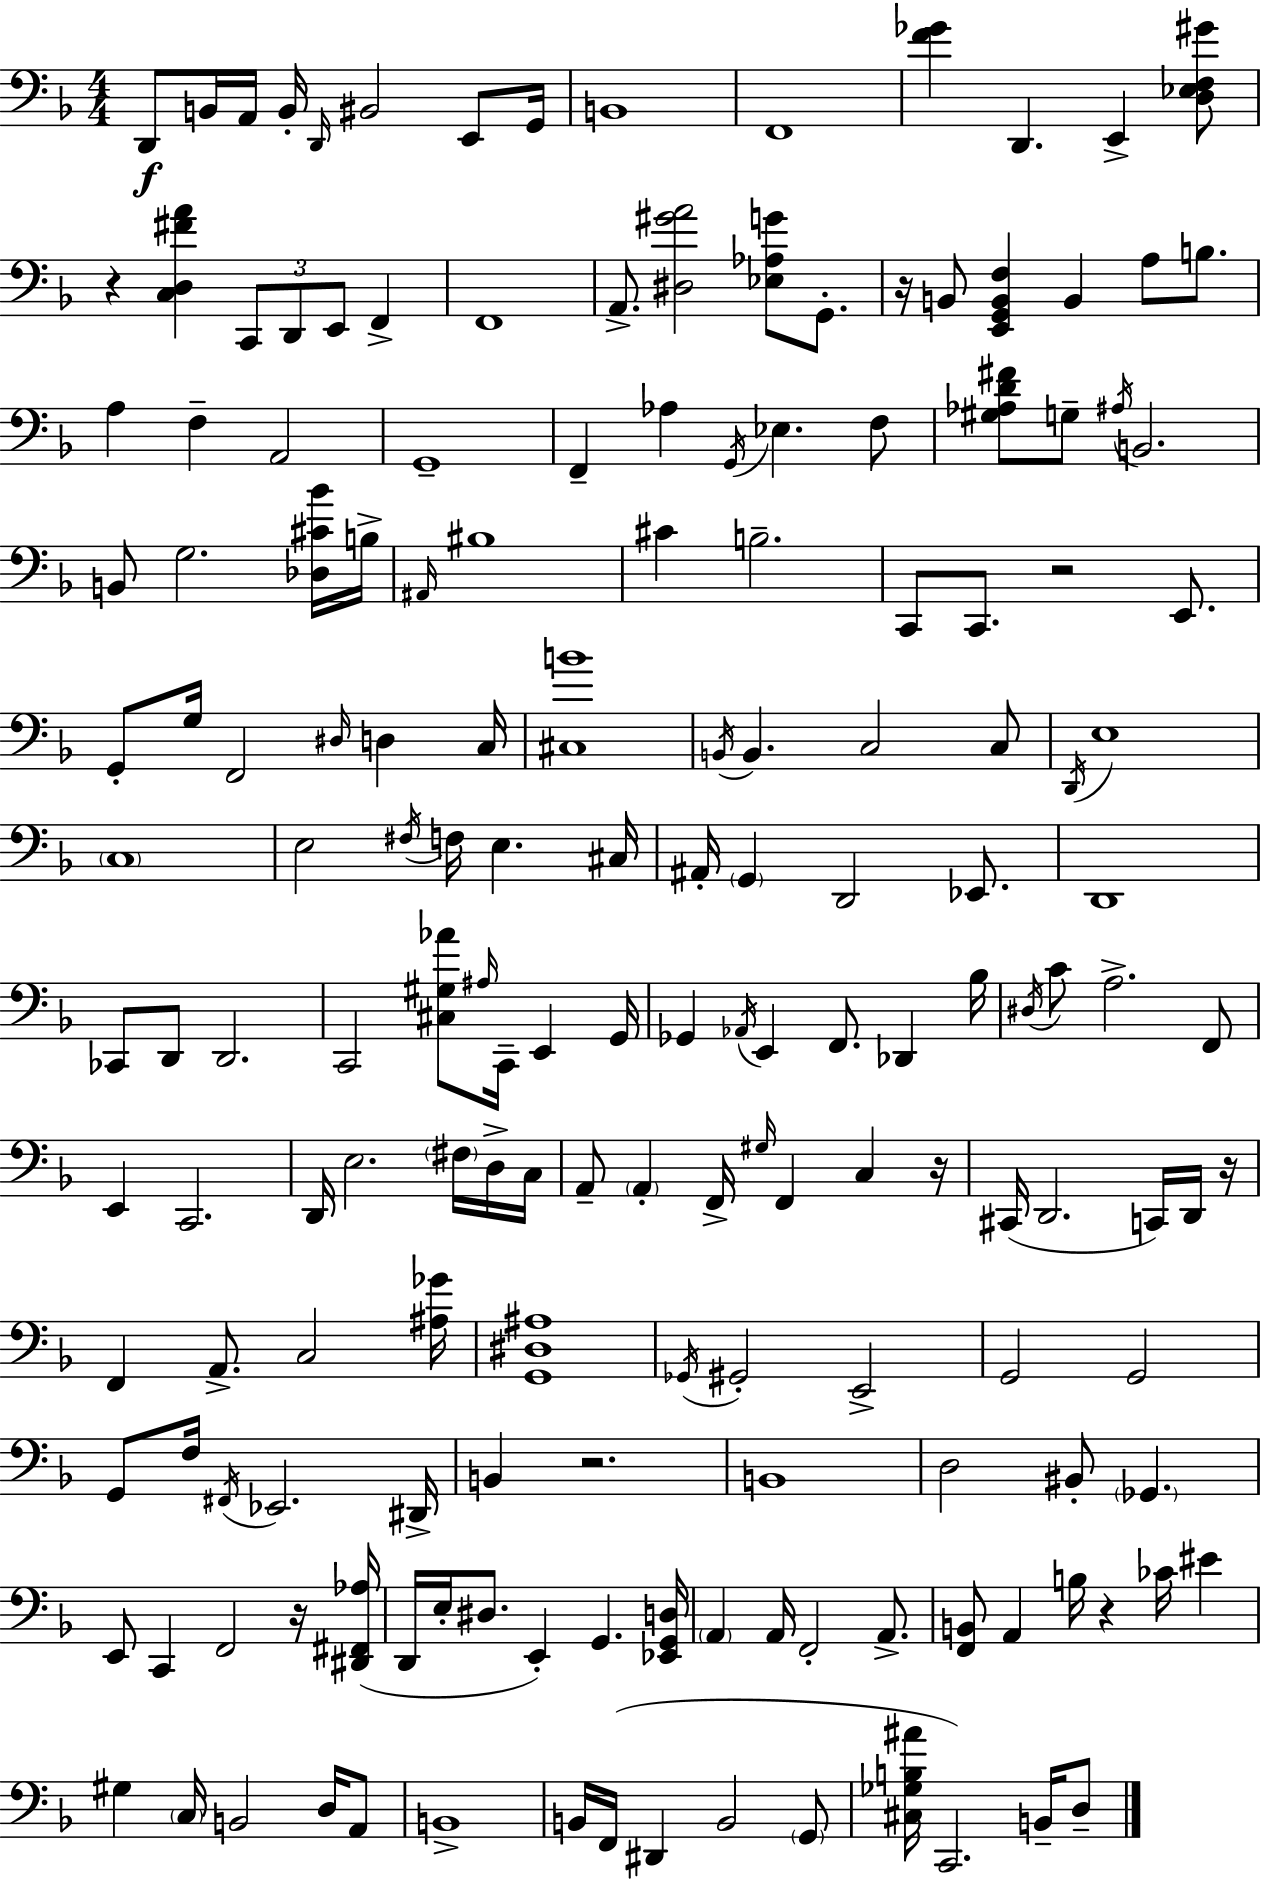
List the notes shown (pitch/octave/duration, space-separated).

D2/e B2/s A2/s B2/s {D2/s} B#2/h E2/e G2/s B2/w F2/w [F4,Gb4]/q D2/q. E2/q [D3,Eb3,F3,G#4]/e R/q [C3,D3,F#4,A4]/q 3(C2/e D2/e E2/e) F2/q F2/w A2/e. [D#3,G#4,A4]/h [Eb3,Ab3,G4]/e G2/e. R/s B2/e [E2,G2,B2,F3]/q B2/q A3/e B3/e. A3/q F3/q A2/h G2/w F2/q Ab3/q {G2/s} Eb3/q. F3/e [G#3,Ab3,D4,F#4]/e G3/e {A#3/s} B2/h. B2/e G3/h. [Db3,C#4,Bb4]/s B3/s {A#2/s} B#3/w C#4/q B3/h. C2/e C2/e. R/h E2/e. G2/e G3/s F2/h {D#3/s} D3/q C3/s [C#3,B4]/w {B2/s} B2/q. C3/h C3/e {D2/s} E3/w C3/w E3/h {F#3/s} F3/s E3/q. C#3/s A#2/s G2/q D2/h Eb2/e. D2/w Cb2/e D2/e D2/h. C2/h [C#3,G#3,Ab4]/e {A#3/s} C2/s E2/q G2/s Gb2/q {Ab2/s} E2/q F2/e. Db2/q Bb3/s {D#3/s} C4/e A3/h. F2/e E2/q C2/h. D2/s E3/h. F#3/s D3/s C3/s A2/e A2/q F2/s {G#3/s} F2/q C3/q R/s C#2/s D2/h. C2/s D2/s R/s F2/q A2/e. C3/h [A#3,Gb4]/s [G2,D#3,A#3]/w {Gb2/s} G#2/h E2/h G2/h G2/h G2/e F3/s {F#2/s} Eb2/h. D#2/s B2/q R/h. B2/w D3/h B#2/e Gb2/q. E2/e C2/q F2/h R/s [D#2,F#2,Ab3]/s D2/s E3/s D#3/e. E2/q G2/q. [Eb2,G2,D3]/s A2/q A2/s F2/h A2/e. [F2,B2]/e A2/q B3/s R/q Cb4/s E#4/q G#3/q C3/s B2/h D3/s A2/e B2/w B2/s F2/s D#2/q B2/h G2/e [C#3,Gb3,B3,A#4]/s C2/h. B2/s D3/e